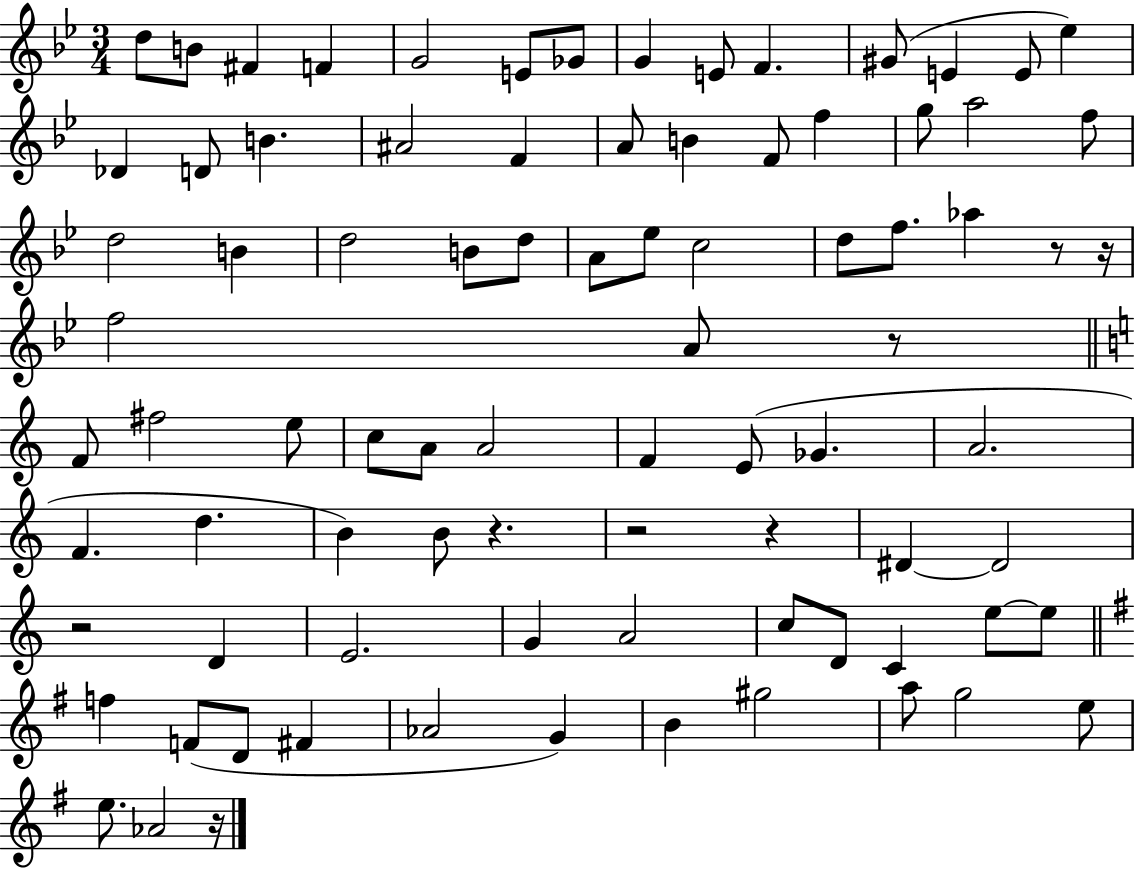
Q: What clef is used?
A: treble